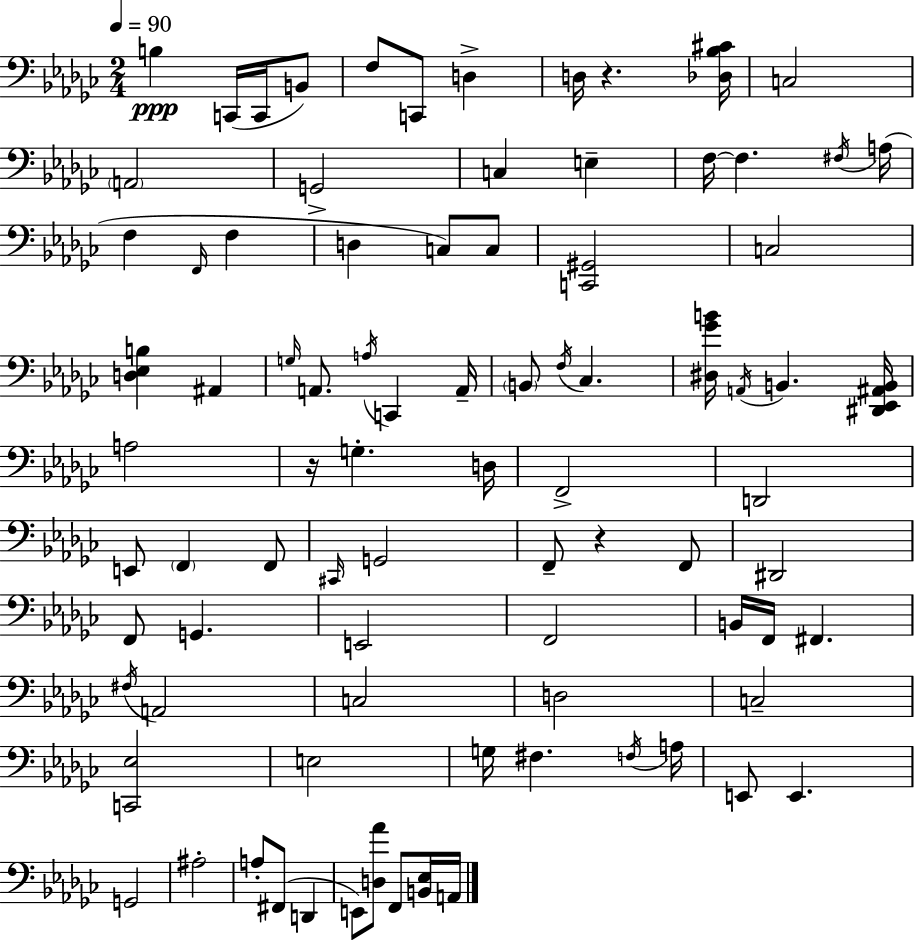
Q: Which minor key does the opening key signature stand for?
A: Eb minor